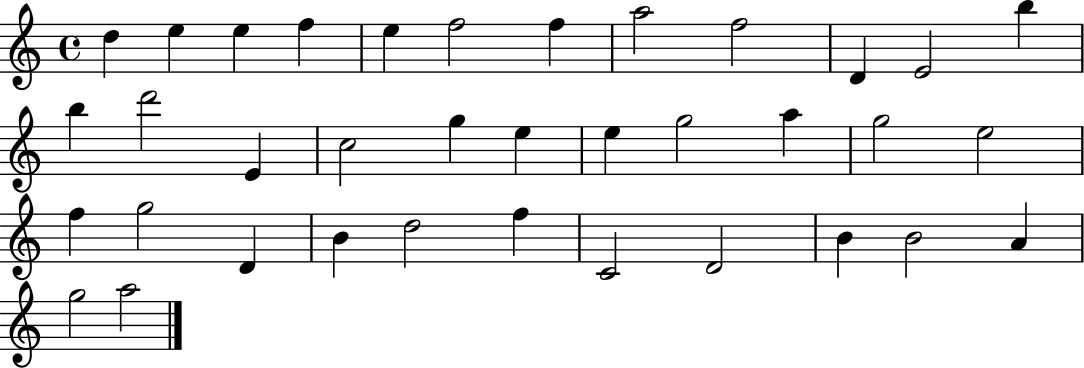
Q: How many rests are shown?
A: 0